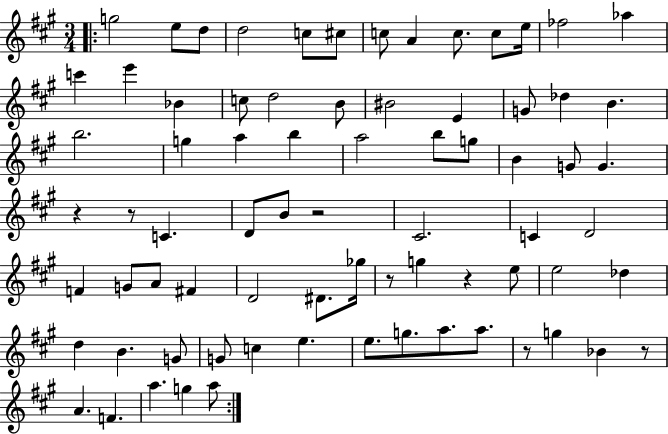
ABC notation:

X:1
T:
M:3/4
L:1/8
K:A
|: =g4 e d | d4 =c ^c | =c A2 =c3/2 =c e/2 | _f4 _a2 |
=c'2 e'2 _B2 | =c d4 B | ^B4 E2 | =G _d2 B3 |
b6 | =g2 a2 b2 | a4 b =g | B2 =G =G3 |
z2 z =C3 | D B z4 | C6 | =C2 D4 |
=F2 =G A ^F2 | D4 ^D3/2 _g/2 | z =g2 z2 e | e4 _d2 |
d2 B3 =G | =G =c2 e3 | e3/2 =g3/2 a3/2 a3/2 | z =g2 _B2 z |
A3 =F3 | a3 =g2 a :|